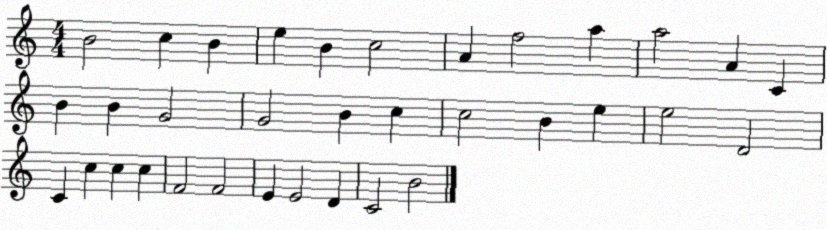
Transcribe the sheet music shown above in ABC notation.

X:1
T:
M:4/4
L:1/8
K:C
B4 c2 B2 | e2 B2 c4 | A2 f4 a2 | a4 A2 C2 |
B2 B2 G4 | G4 B2 c2 | c4 B2 e2 | e4 D4 |
C2 c2 c2 c2 | F4 F4 | E2 E4 D2 | C4 B4 |]